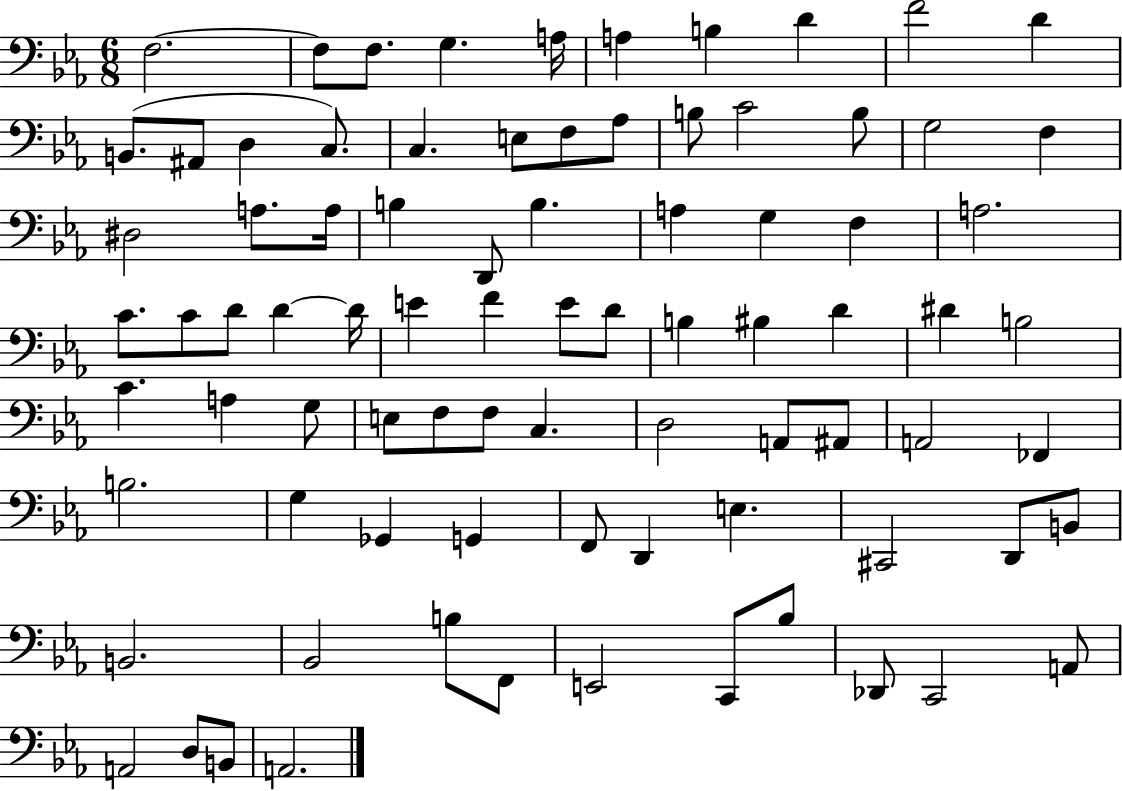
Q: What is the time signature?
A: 6/8